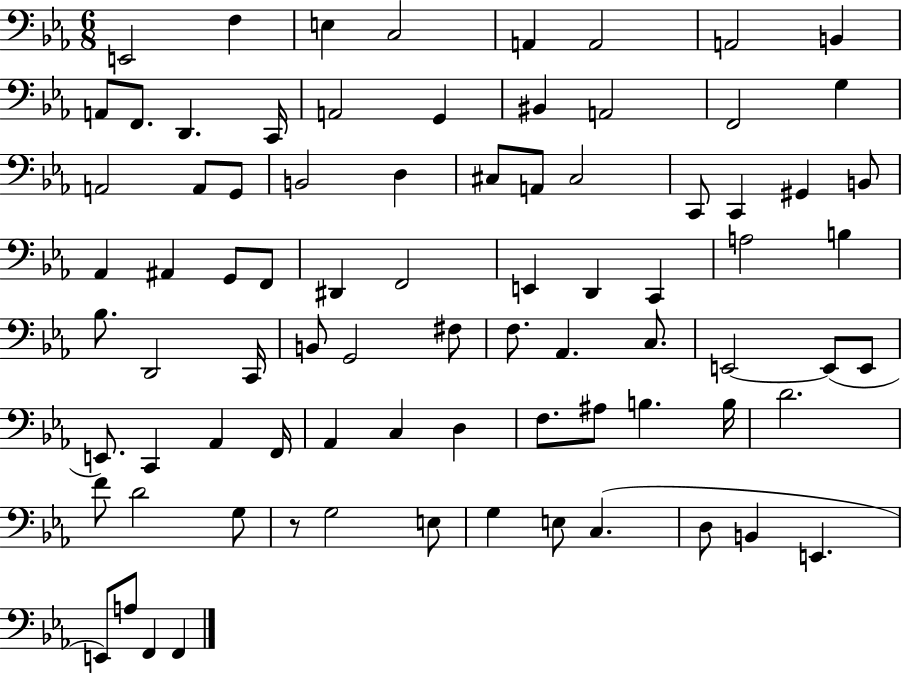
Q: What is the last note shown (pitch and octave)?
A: F2